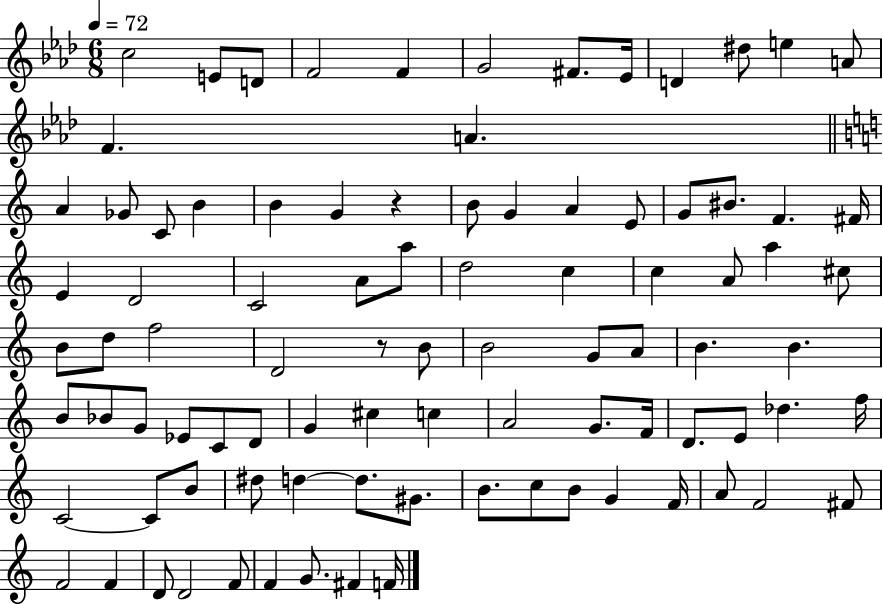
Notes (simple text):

C5/h E4/e D4/e F4/h F4/q G4/h F#4/e. Eb4/s D4/q D#5/e E5/q A4/e F4/q. A4/q. A4/q Gb4/e C4/e B4/q B4/q G4/q R/q B4/e G4/q A4/q E4/e G4/e B#4/e. F4/q. F#4/s E4/q D4/h C4/h A4/e A5/e D5/h C5/q C5/q A4/e A5/q C#5/e B4/e D5/e F5/h D4/h R/e B4/e B4/h G4/e A4/e B4/q. B4/q. B4/e Bb4/e G4/e Eb4/e C4/e D4/e G4/q C#5/q C5/q A4/h G4/e. F4/s D4/e. E4/e Db5/q. F5/s C4/h C4/e B4/e D#5/e D5/q D5/e. G#4/e. B4/e. C5/e B4/e G4/q F4/s A4/e F4/h F#4/e F4/h F4/q D4/e D4/h F4/e F4/q G4/e. F#4/q F4/s